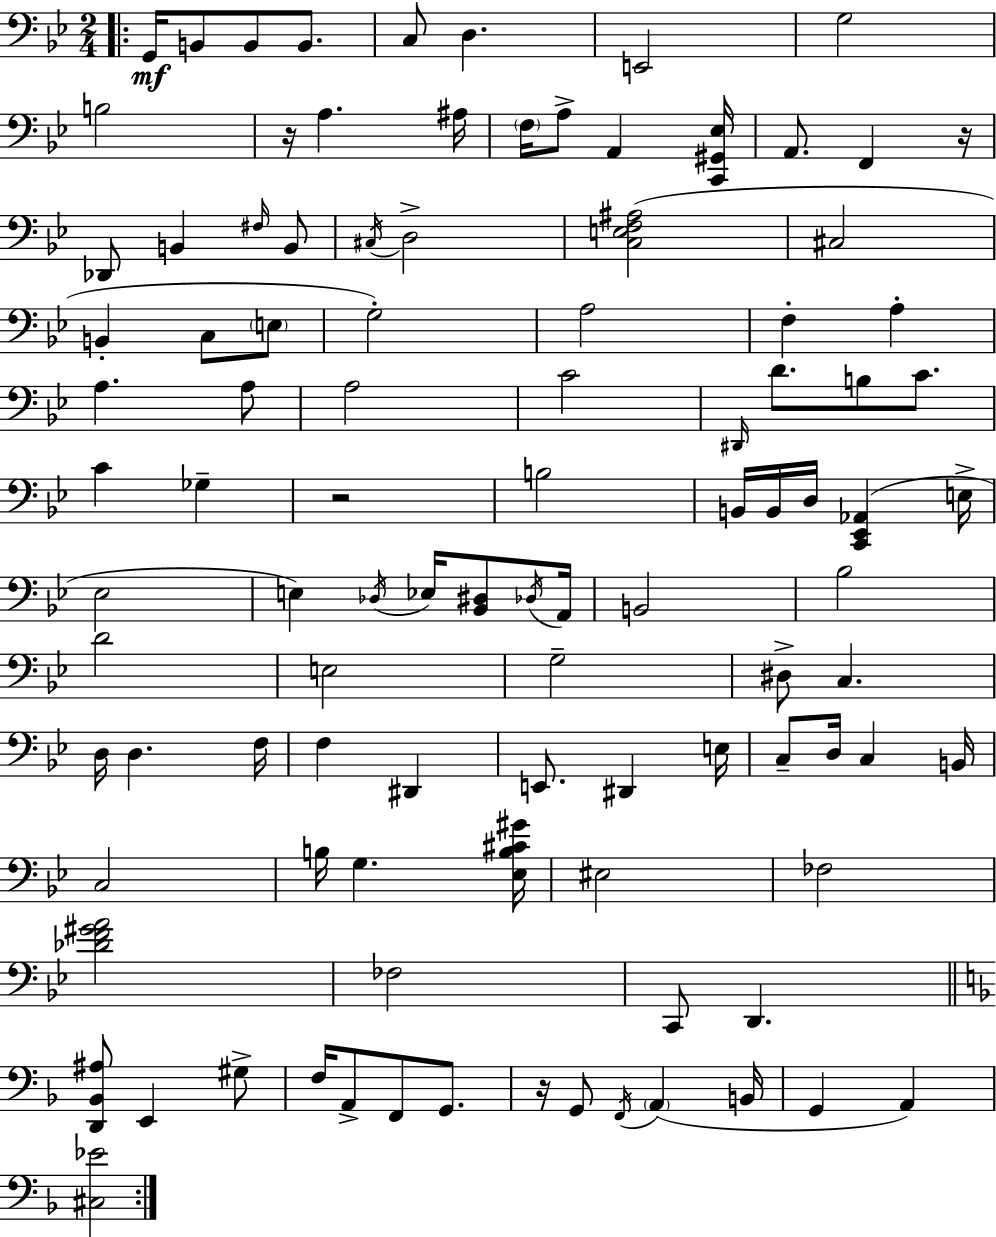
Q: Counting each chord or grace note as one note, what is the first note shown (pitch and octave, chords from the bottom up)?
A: G2